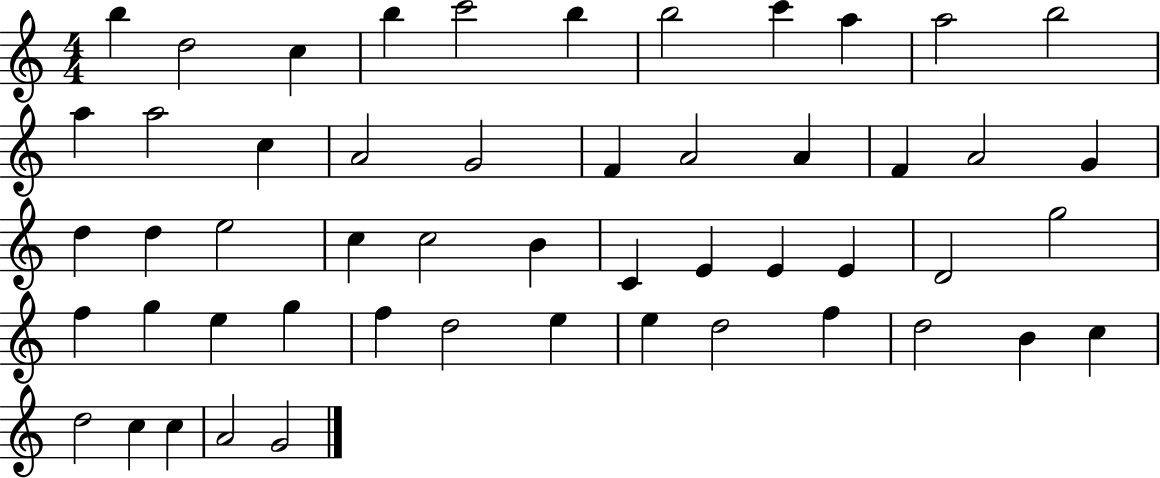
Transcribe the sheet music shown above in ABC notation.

X:1
T:
M:4/4
L:1/8
K:C
b2 d4 c2 | b2 c'4 b2 | b4 c'2 a2 | a4 b4 |
a2 a4 c2 | A4 G4 | F2 A4 A2 | F2 A4 G2 |
d2 d2 e4 | c2 c4 B2 | C2 E2 E2 E2 | D4 g4 |
f2 g2 e2 g2 | f2 d4 e2 | e2 d4 f2 | d4 B2 c2 |
d4 c2 c2 | A4 G4 |]